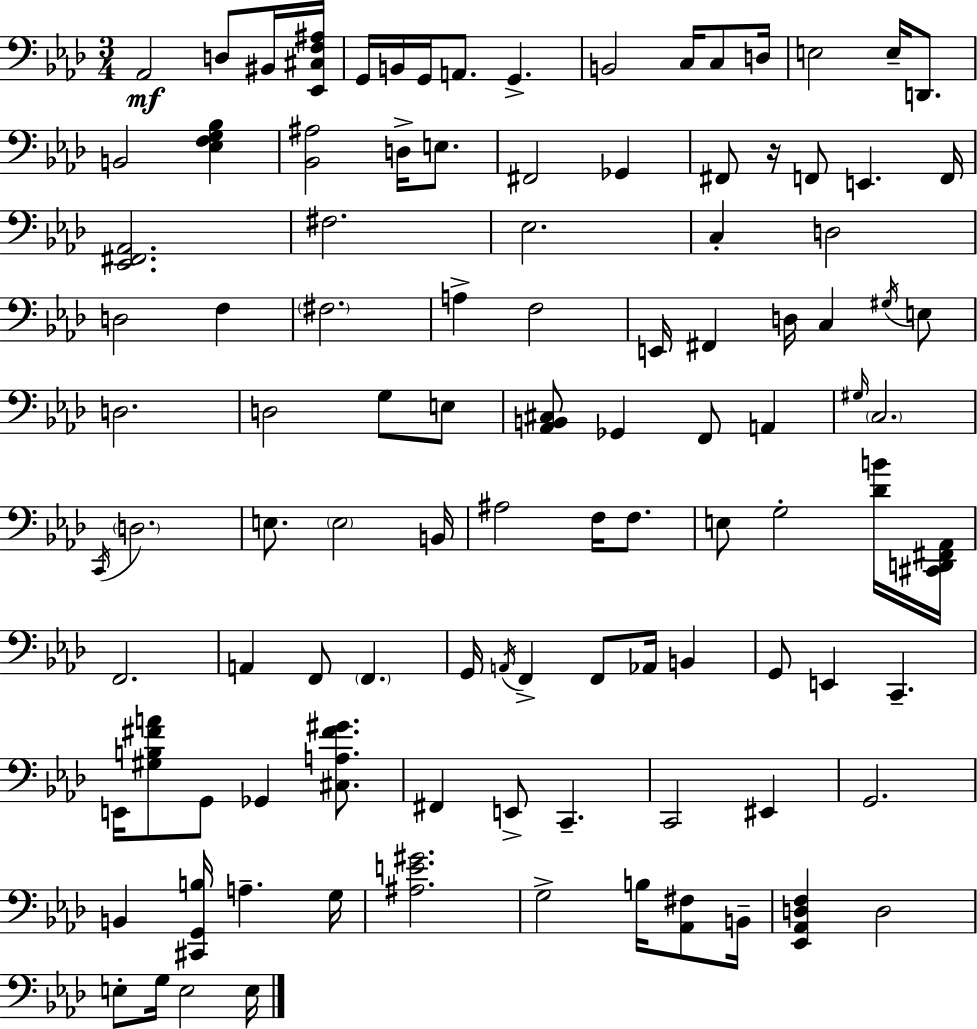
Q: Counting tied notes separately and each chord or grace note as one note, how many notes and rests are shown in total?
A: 105